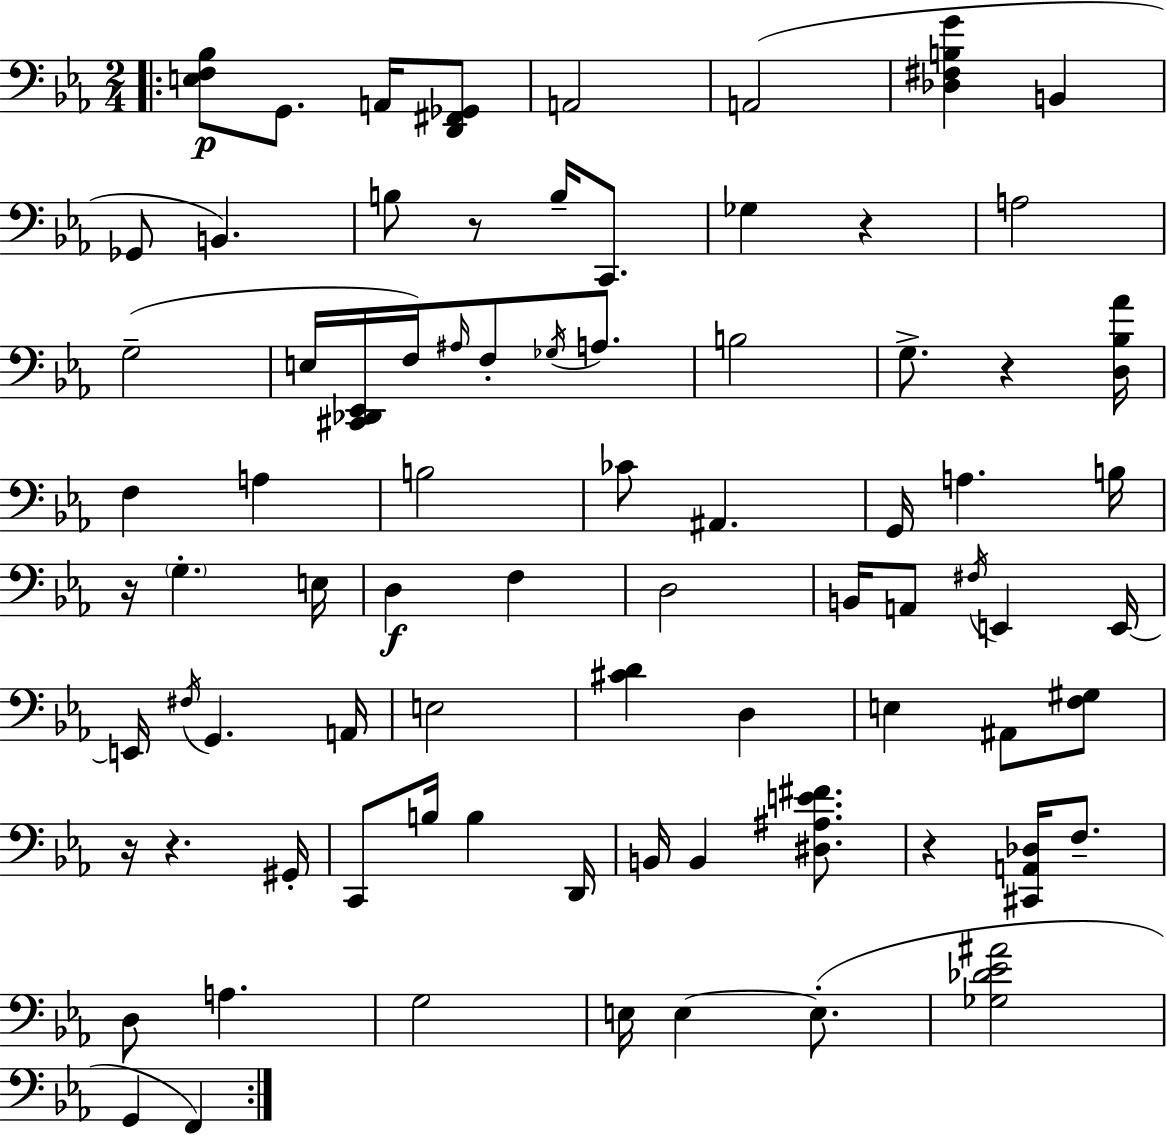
{
  \clef bass
  \numericTimeSignature
  \time 2/4
  \key ees \major
  \repeat volta 2 { \bar ".|:" <e f bes>8\p g,8. a,16 <d, fis, ges,>8 | a,2 | a,2( | <des fis b g'>4 b,4 | \break ges,8 b,4.) | b8 r8 b16-- c,8. | ges4 r4 | a2 | \break g2--( | e16 <cis, des, ees,>16 f16) \grace { ais16 } f8-. \acciaccatura { ges16 } a8. | b2 | g8.-> r4 <d bes aes'>16 | \break f4 a4 | b2 | ces'8 ais,4. | g,16 a4. b16 | \break r16 \parenthesize g4.-. e16 | d4\f f4 | d2 | b,16 a,8 \acciaccatura { fis16 } e,4 e,16~ | \break e,16 \acciaccatura { fis16 } g,4. a,16 | e2 | <cis' d'>4 d4 | e4 ais,8 <f gis>8 | \break r16 r4. gis,16-. | c,8 b16 b4 d,16 | b,16 b,4 <dis ais e' fis'>8. | r4 <cis, a, des>16 f8.-- | \break d8 a4. | g2 | e16 e4~ e8.-.( | <ges des' ees' ais'>2 | \break g,4 f,4) | }
}